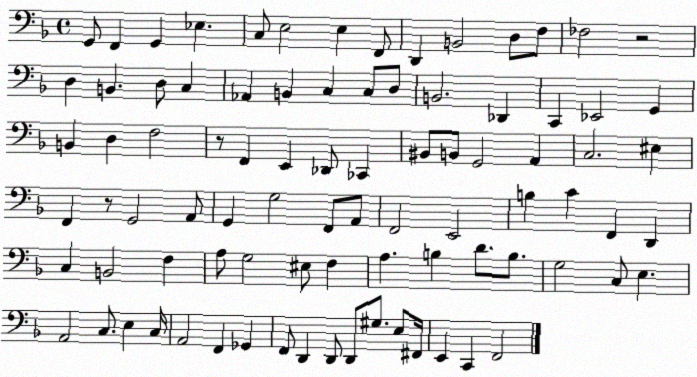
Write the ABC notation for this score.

X:1
T:
M:C
L:1/8
K:F clef=bass
G,, F,,2 G,,2 _E,3 | C, E,4 E,2 F,, | D,,2 =B,,4 D, F, | _F,4 z4 |
D,2 =B,,3 D, C,2 | _A,,2 =B,,2 C,2 C, D, | =B,,6 _D,,2 | C,,2 _E,,4 G,,2 |
=B,,2 D,2 F,4 | z F,,2 E,,2 _D,, _C,,2 | ^B,, =B,, G,,4 A,,2 | C,6 ^E,2 |
F,,2 z G,,4 A,, | G,,2 G,4 F,, A,, | F,,4 E,,4 | =B,2 C2 F,,2 D,,2 |
C,2 =B,,4 F,2 | A, G,4 ^E, F,2 | A,3 =B,2 D3/2 =B,3/2 | G,4 C, E,3 |
A,,4 C,3/2 E,2 C,/2 | A,,4 F,,2 _G,,2 | F,, D,,2 D,, D,, ^G,3/2 E, ^F,,/2 | E,,2 C,,2 F,,4 |]